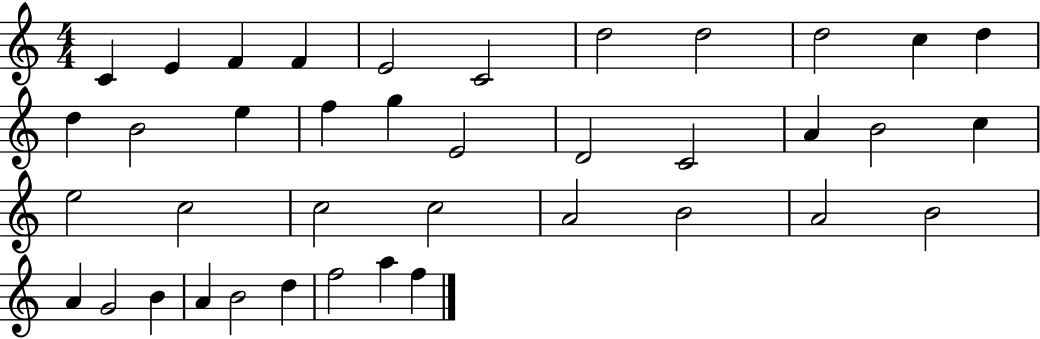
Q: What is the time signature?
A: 4/4